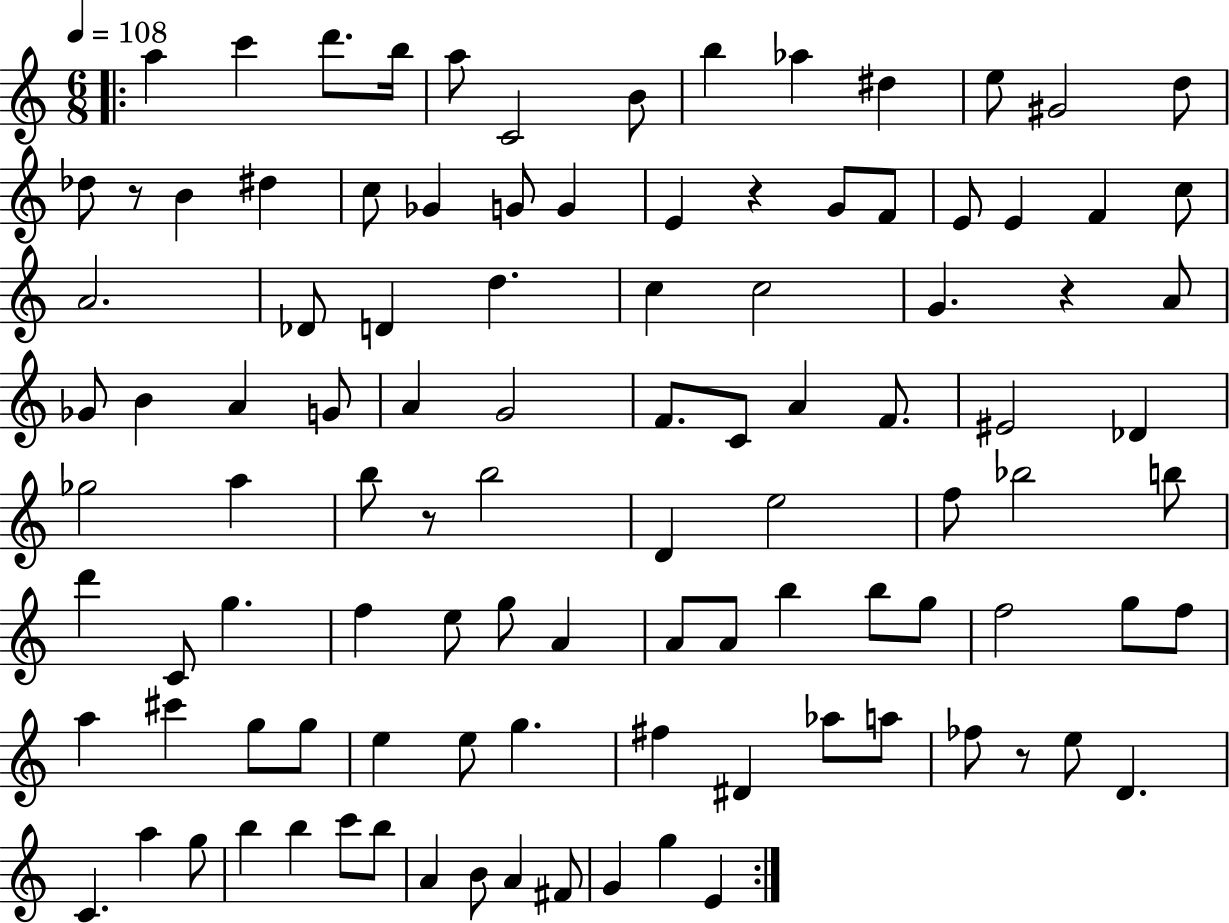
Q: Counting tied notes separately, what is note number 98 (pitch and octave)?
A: G5